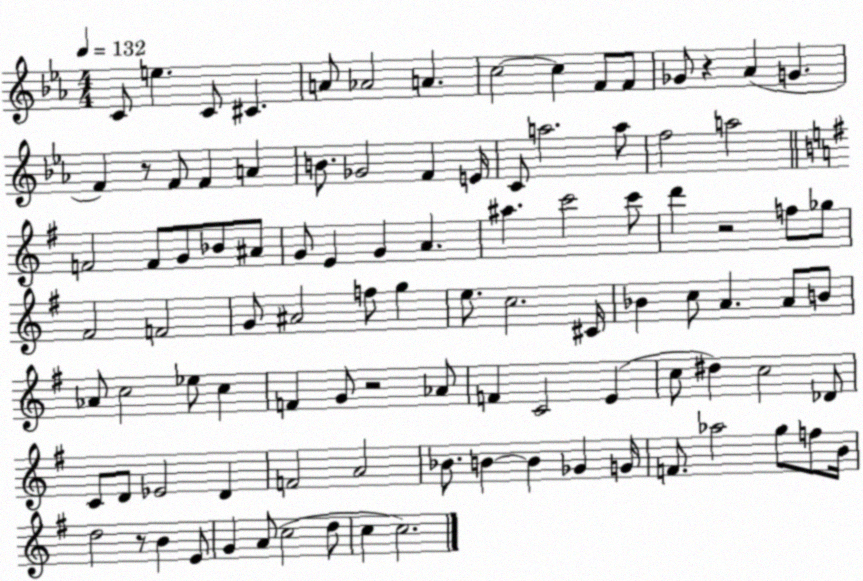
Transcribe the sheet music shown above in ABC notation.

X:1
T:
M:4/4
L:1/8
Q:1/4=132
K:Eb
C =e3 C ^C3 | =A _A4 =A3 | c4- c2 F F | _G z2 (A2 =G3 |
F2) z F F2 =A2 | =B3/2 _G4 F2 =E/2 | C =a6 =a | f4 =a4 ||
K:G
=F4 =F G _B ^A | G E2 G2 A3 | ^a3 c'4 c' | d'2 z4 =f _g |
F4 =F4 | G ^A4 =f g2 | e3/2 c6 ^C/2 | _B2 c A3 A =B |
_A c4 _e c2 | =F2 G z4 _A | =F2 C4 (E2 | c ^d2) c4 _D |
C D _E4 D2 | =F4 A4 | _B3/2 =B2- =B2 _G2 =G/2 | =F3/2 _a4 g =f B/2 |
d4 z B2 E | G2 (A c4 d | c2 c6) |]